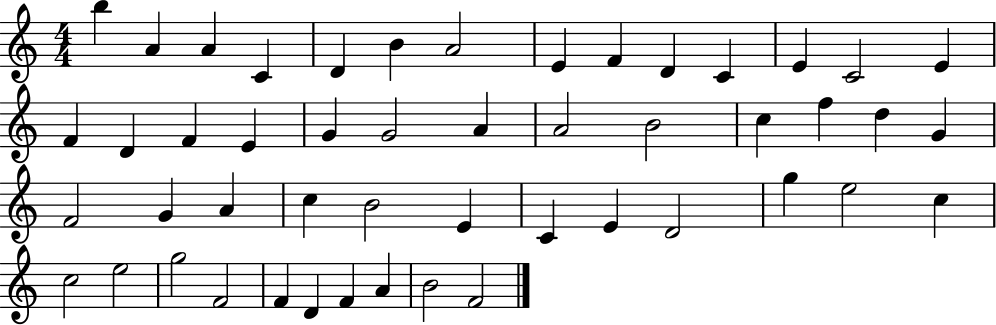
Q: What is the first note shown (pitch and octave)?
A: B5